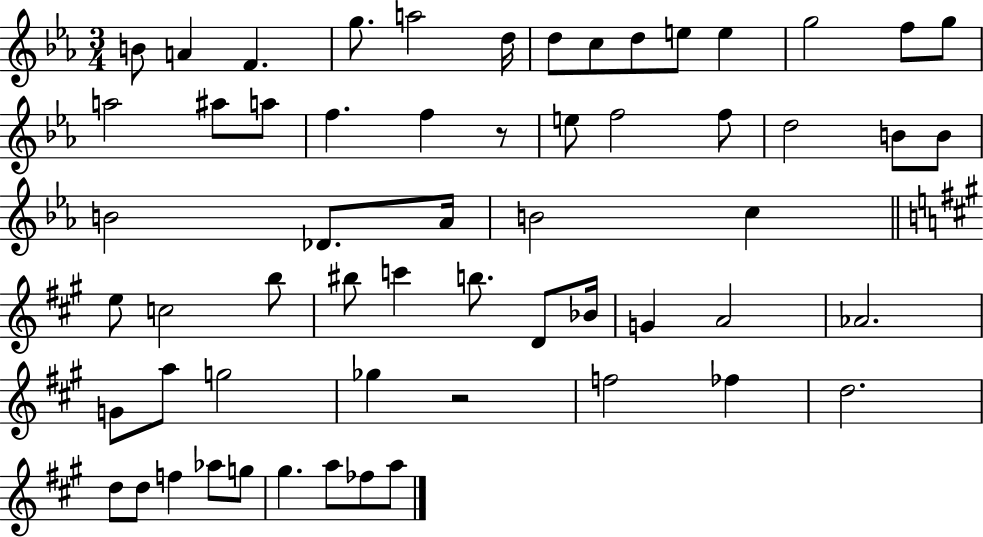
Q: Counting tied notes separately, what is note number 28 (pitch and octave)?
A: Ab4